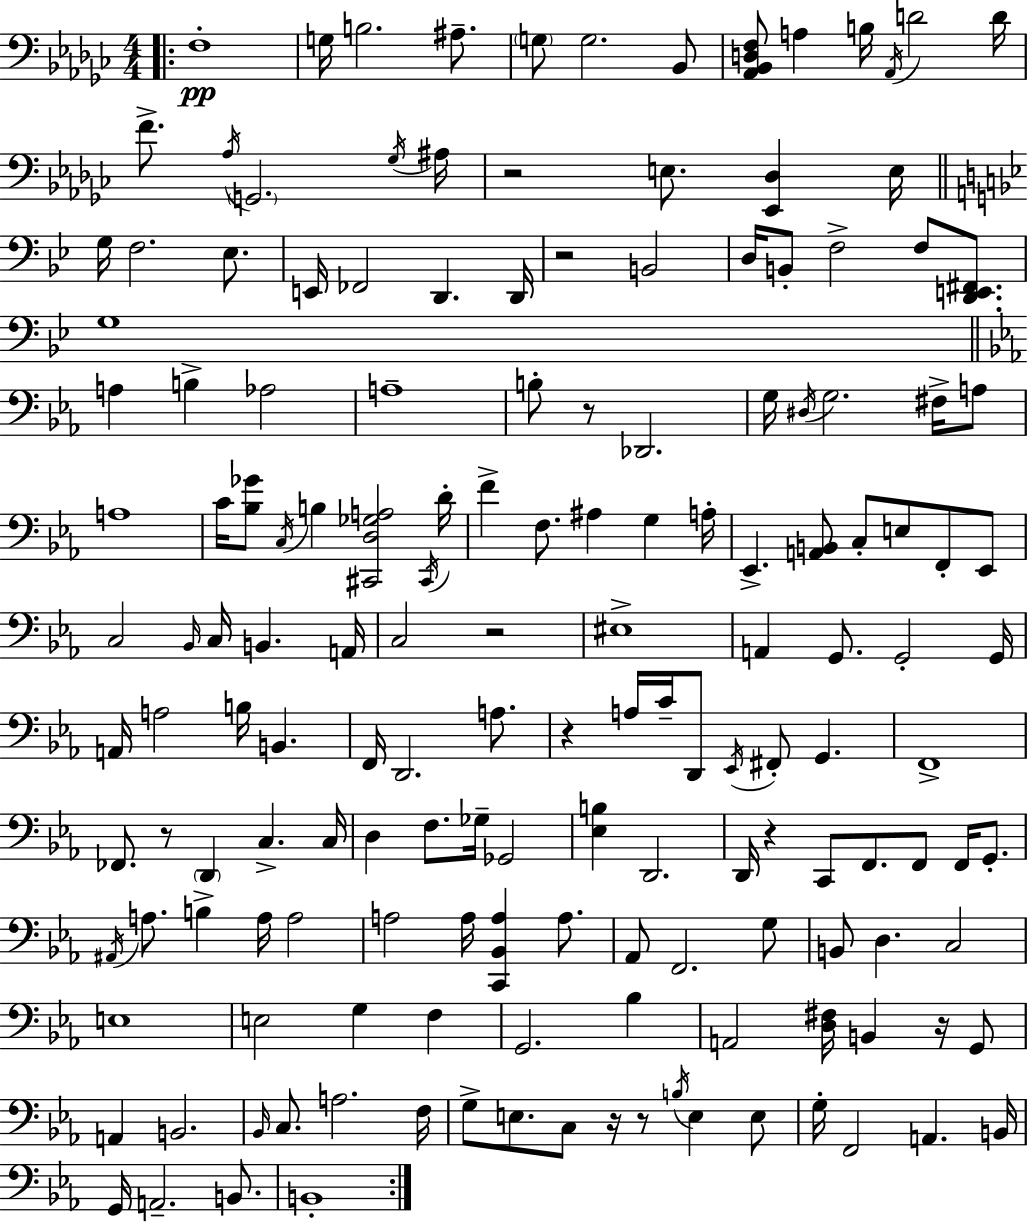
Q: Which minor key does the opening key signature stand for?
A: Eb minor